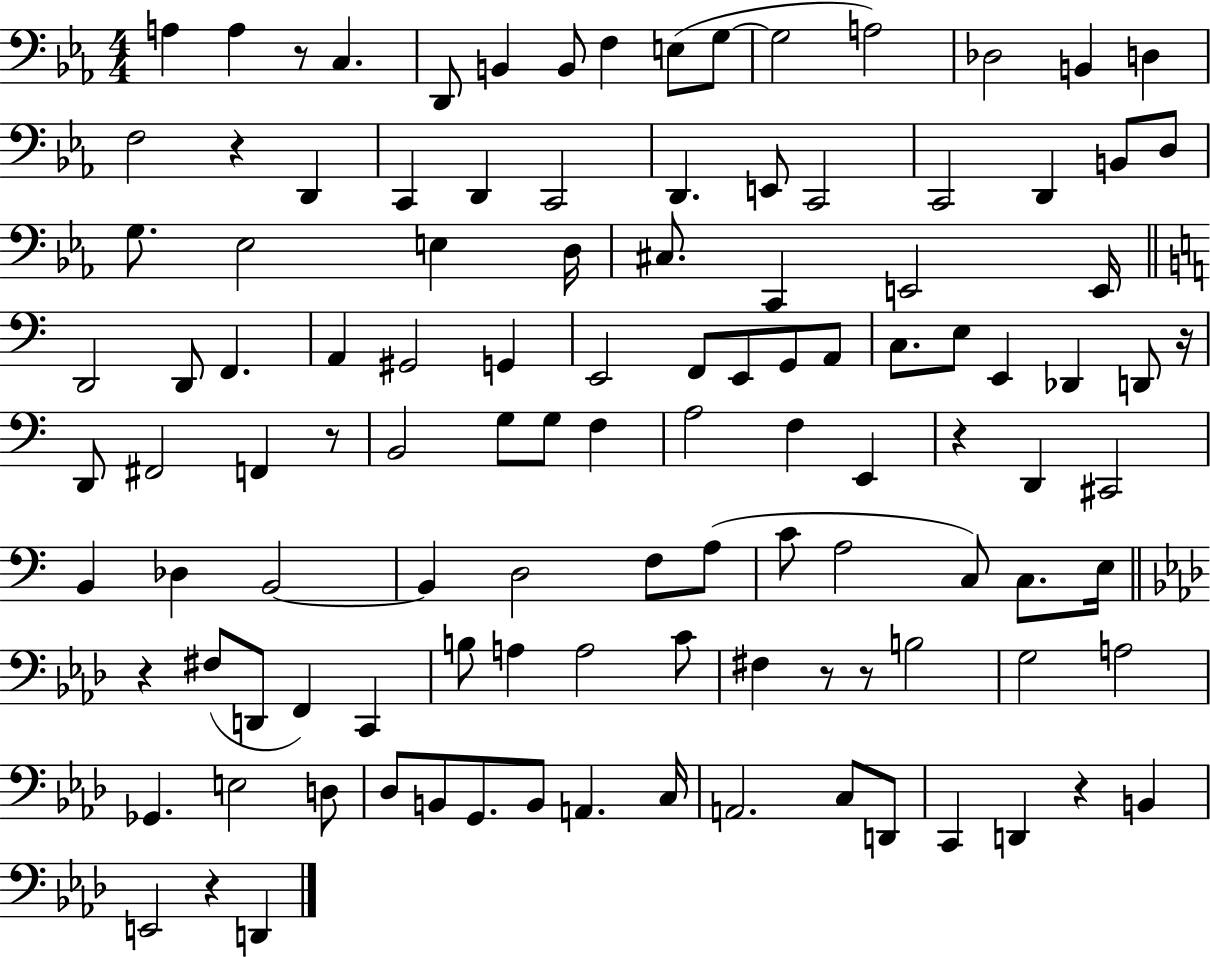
X:1
T:
M:4/4
L:1/8
K:Eb clef=bass
=A,2 =A,2 z C,3 | D,, =B,,2 =B,, F,2 (=E, G,- | G,4 =A,4) | _D,4 =B,,2 =D,2 |
F,4 z2 D,,2 | C,,2 D,,2 C,,4 | D,,3 =E,, C,,4 | C,,4 D,,2 =B,, D, |
G,3/2 E,4 =E,2 D,/2 | ^C,3/2 =C,,2 =E,,4 =E,,/2 ||
K:Am clef=bass
D,,4 D,, F,,3 | A,,2 ^G,,4 =G,,2 | E,,4 F,, E,, G,, A,, | C,3/2 E, E,,2 _D,,2 =D,, z/2 |
D,, ^F,,4 =F,,2 z | B,,4 G, G, F,2 | A,4 F,2 E,,2 | z2 D,,2 ^C,,4 |
B,,2 _D,2 B,,4- | B,,2 D,4 F, (A, | C A,4 C,) C,3/2 E,/2 ||
K:Fm clef=bass
z2 (^F, =D,, =F,,2) C,,2 | =B, =A,2 =A,4 C | ^F,2 z z =B,4 | G,4 =A,4 |
_G,,3 =E,4 =D, | D, =B,, G,,3/2 =B,, =A,,3 C,/2 | =A,,6 C, =D,, | C,,2 =D,,2 z2 =B,,2 |
=E,,4 z2 =D,,2 |]